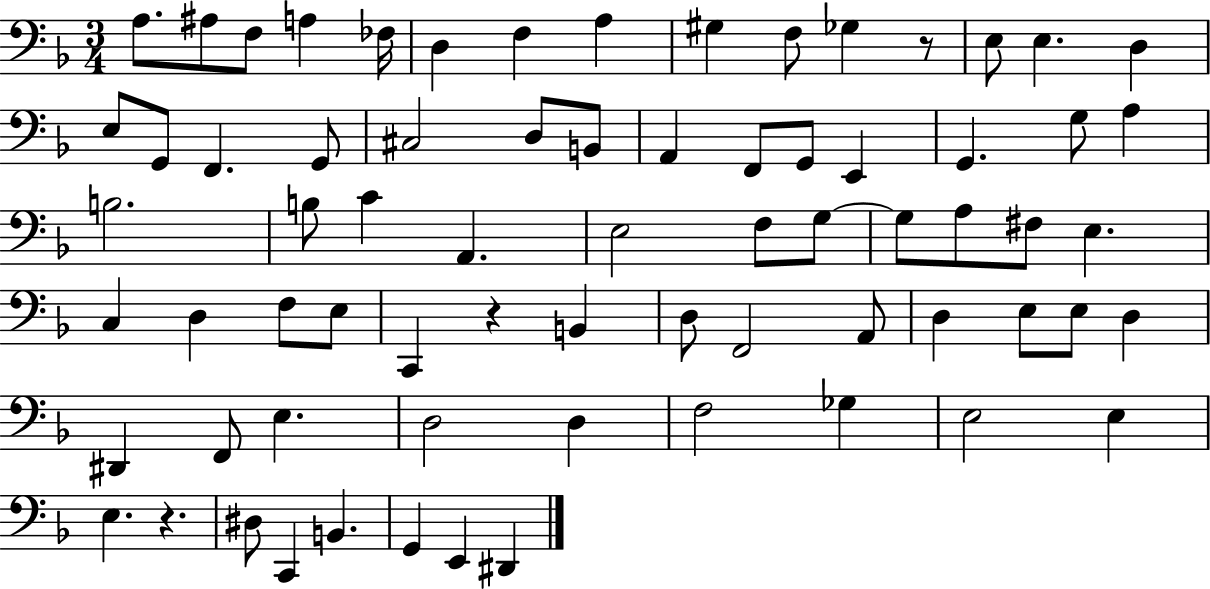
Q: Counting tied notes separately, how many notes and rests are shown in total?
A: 71